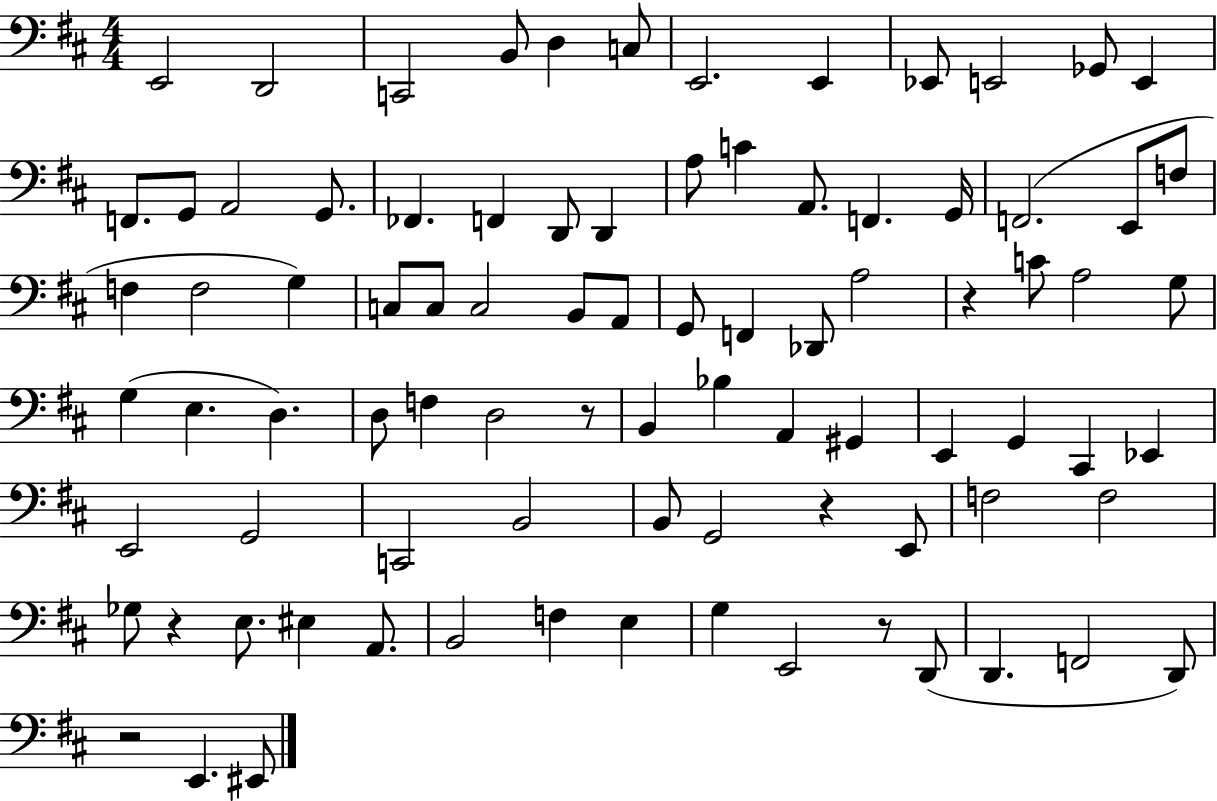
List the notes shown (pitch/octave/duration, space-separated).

E2/h D2/h C2/h B2/e D3/q C3/e E2/h. E2/q Eb2/e E2/h Gb2/e E2/q F2/e. G2/e A2/h G2/e. Fb2/q. F2/q D2/e D2/q A3/e C4/q A2/e. F2/q. G2/s F2/h. E2/e F3/e F3/q F3/h G3/q C3/e C3/e C3/h B2/e A2/e G2/e F2/q Db2/e A3/h R/q C4/e A3/h G3/e G3/q E3/q. D3/q. D3/e F3/q D3/h R/e B2/q Bb3/q A2/q G#2/q E2/q G2/q C#2/q Eb2/q E2/h G2/h C2/h B2/h B2/e G2/h R/q E2/e F3/h F3/h Gb3/e R/q E3/e. E#3/q A2/e. B2/h F3/q E3/q G3/q E2/h R/e D2/e D2/q. F2/h D2/e R/h E2/q. E#2/e